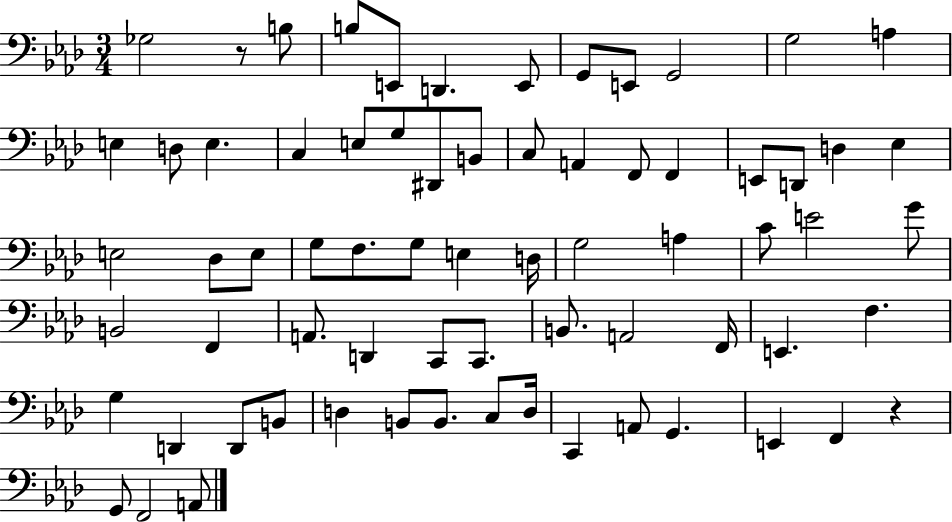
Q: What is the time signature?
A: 3/4